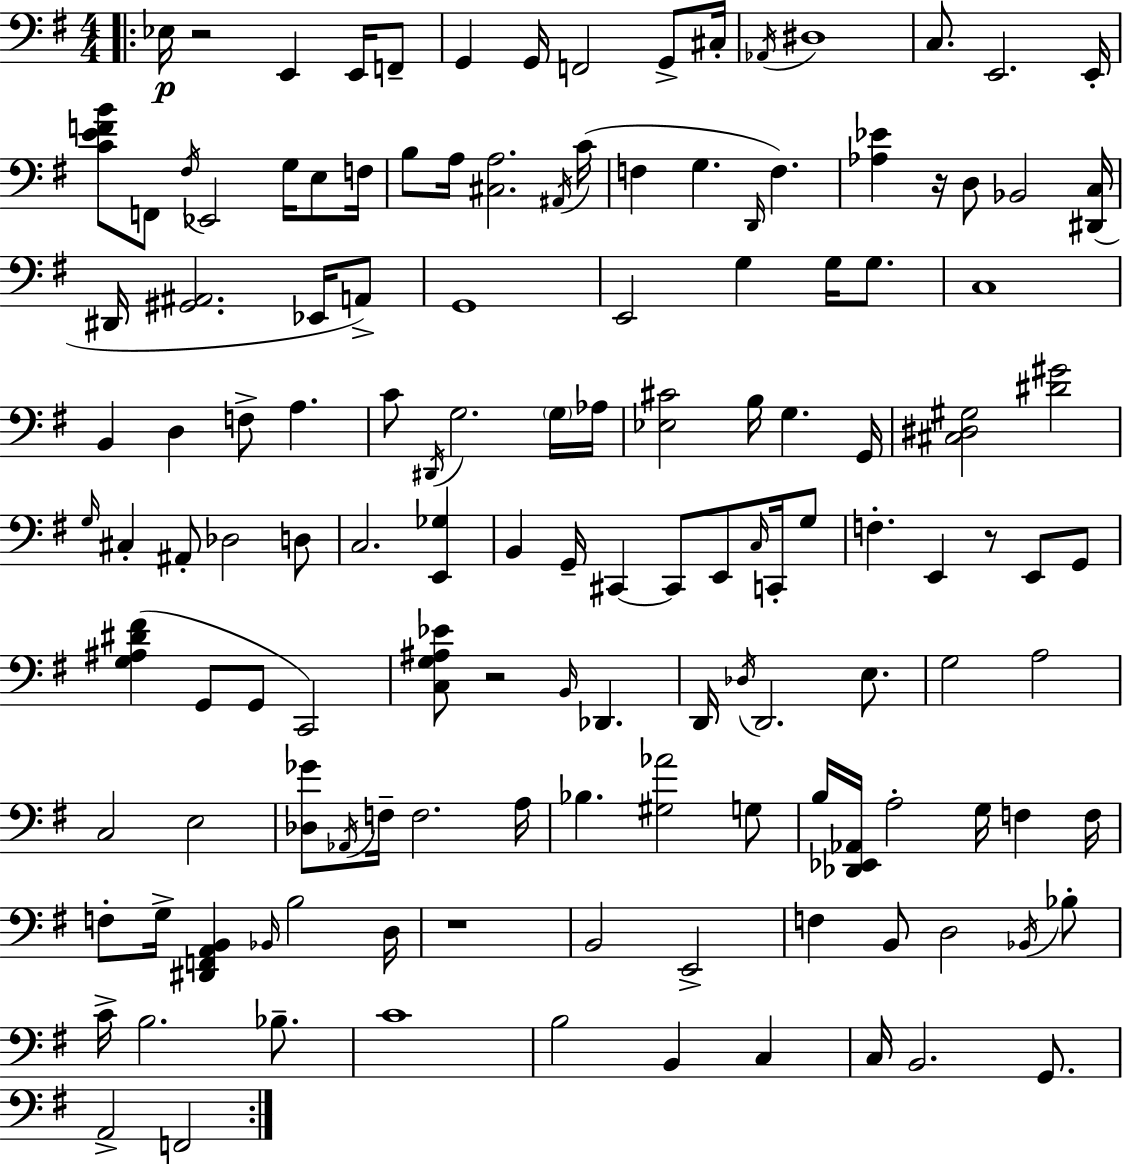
{
  \clef bass
  \numericTimeSignature
  \time 4/4
  \key e \minor
  \repeat volta 2 { \bar ".|:" ees16\p r2 e,4 e,16 f,8-- | g,4 g,16 f,2 g,8-> cis16-. | \acciaccatura { aes,16 } dis1 | c8. e,2. e,16-. | \break <c' e' f' b'>8 f,8 \acciaccatura { fis16 } ees,2 g16 e8 f16 | b8 a16 <cis a>2. \acciaccatura { ais,16 }( c'16 | f4 g4. \grace { d,16 }) f4. | <aes ees'>4 r16 d8 bes,2 <dis, c>16( | \break dis,16 <gis, ais,>2. ees,16 a,8->) | g,1 | e,2 g4 g16 g8. | c1 | \break b,4 d4 f8-> a4. | c'8 \acciaccatura { dis,16 } g2. \parenthesize g16 aes16 | <ees cis'>2 b16 g4. g,16 | <cis dis gis>2 <dis' gis'>2 | \break \grace { g16 } cis4-. ais,8-. des2 d8 | c2. <e, ges>4 | b,4 g,16-- cis,4~ cis,8 e,8 \grace { c16 } c,16-. g8 | f4.-. e,4 r8 e,8 g,8 | \break <g ais dis' fis'>4( g,8 g,8 c,2) | <c g ais ees'>8 r2 \grace { b,16 } des,4. | d,16 \acciaccatura { des16 } d,2. e8. | g2 a2 | \break c2 e2 | <des ges'>8 \acciaccatura { aes,16 } f16-- f2. a16 | bes4. <gis aes'>2 g8 | b16 <des, ees, aes,>16 a2-. g16 f4 f16 | \break f8-. g16-> <dis, f, a, b,>4 \grace { bes,16 } b2 d16 | r1 | b,2 e,2-> | f4 b,8 d2 \acciaccatura { bes,16 } bes8-. | \break c'16-> b2. bes8.-- | c'1 | b2 b,4 c4 | c16 b,2. g,8. | \break a,2-> f,2 | }
}